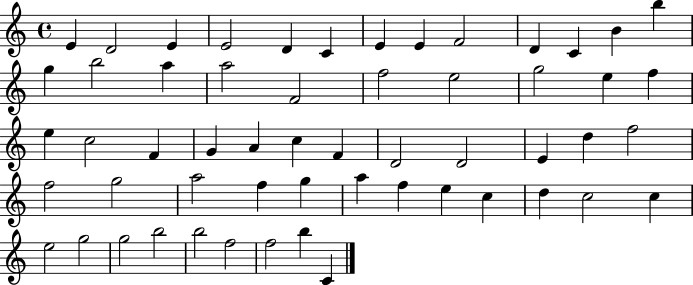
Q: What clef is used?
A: treble